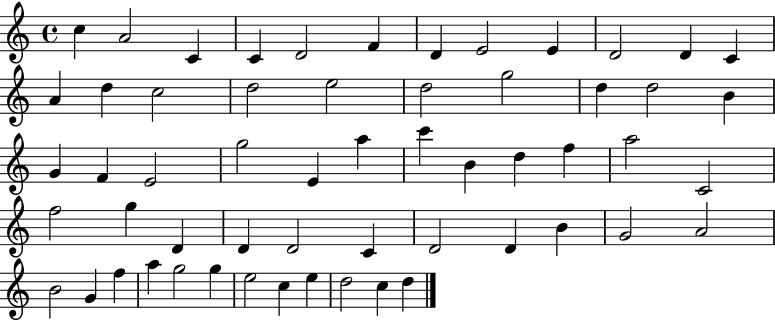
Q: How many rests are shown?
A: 0